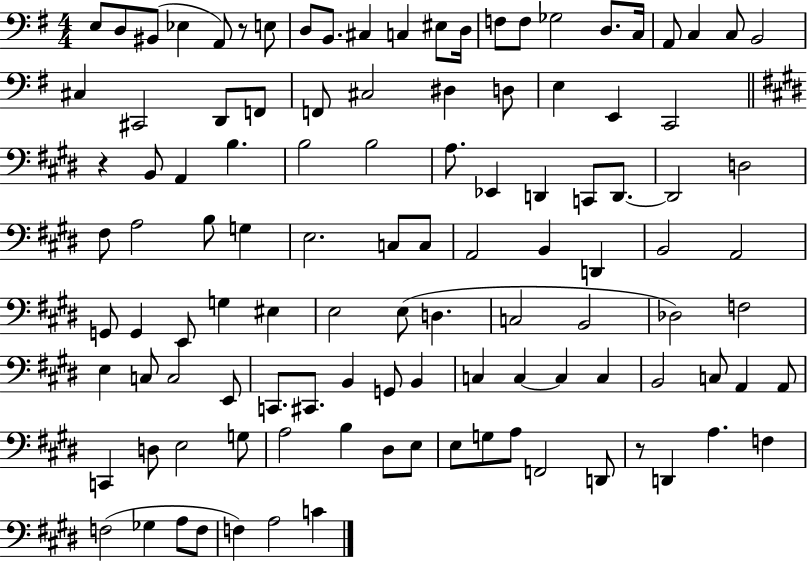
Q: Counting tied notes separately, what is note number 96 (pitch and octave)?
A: A3